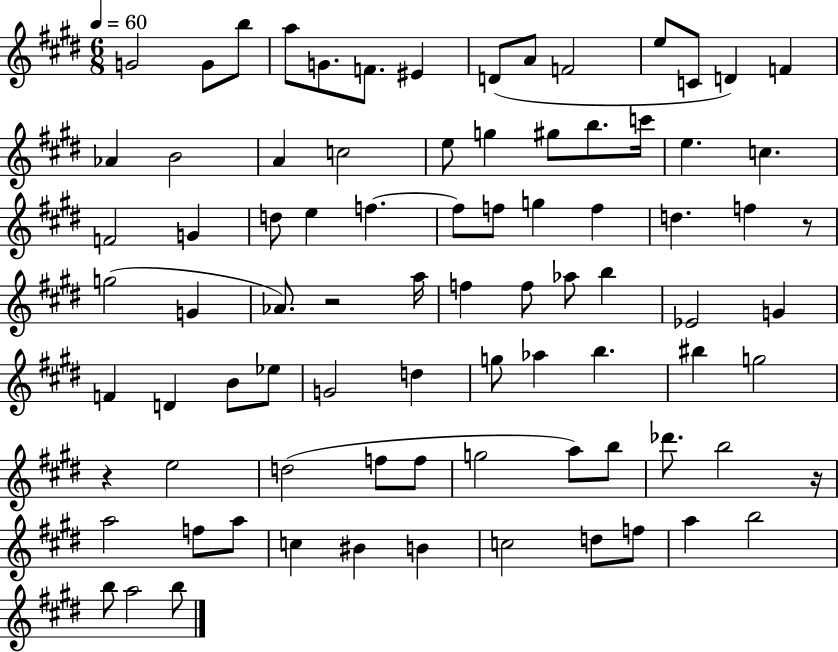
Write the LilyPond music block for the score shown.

{
  \clef treble
  \numericTimeSignature
  \time 6/8
  \key e \major
  \tempo 4 = 60
  g'2 g'8 b''8 | a''8 g'8. f'8. eis'4 | d'8( a'8 f'2 | e''8 c'8 d'4) f'4 | \break aes'4 b'2 | a'4 c''2 | e''8 g''4 gis''8 b''8. c'''16 | e''4. c''4. | \break f'2 g'4 | d''8 e''4 f''4.~ | f''8 f''8 g''4 f''4 | d''4. f''4 r8 | \break g''2( g'4 | aes'8.) r2 a''16 | f''4 f''8 aes''8 b''4 | ees'2 g'4 | \break f'4 d'4 b'8 ees''8 | g'2 d''4 | g''8 aes''4 b''4. | bis''4 g''2 | \break r4 e''2 | d''2( f''8 f''8 | g''2 a''8) b''8 | des'''8. b''2 r16 | \break a''2 f''8 a''8 | c''4 bis'4 b'4 | c''2 d''8 f''8 | a''4 b''2 | \break b''8 a''2 b''8 | \bar "|."
}